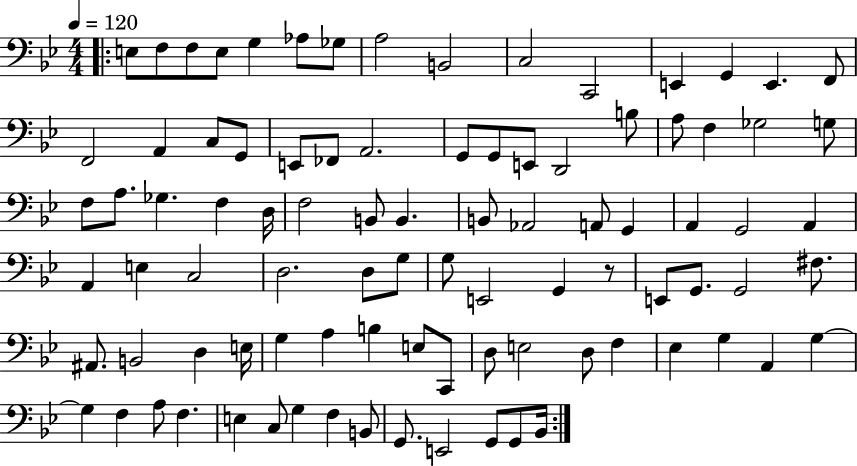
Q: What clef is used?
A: bass